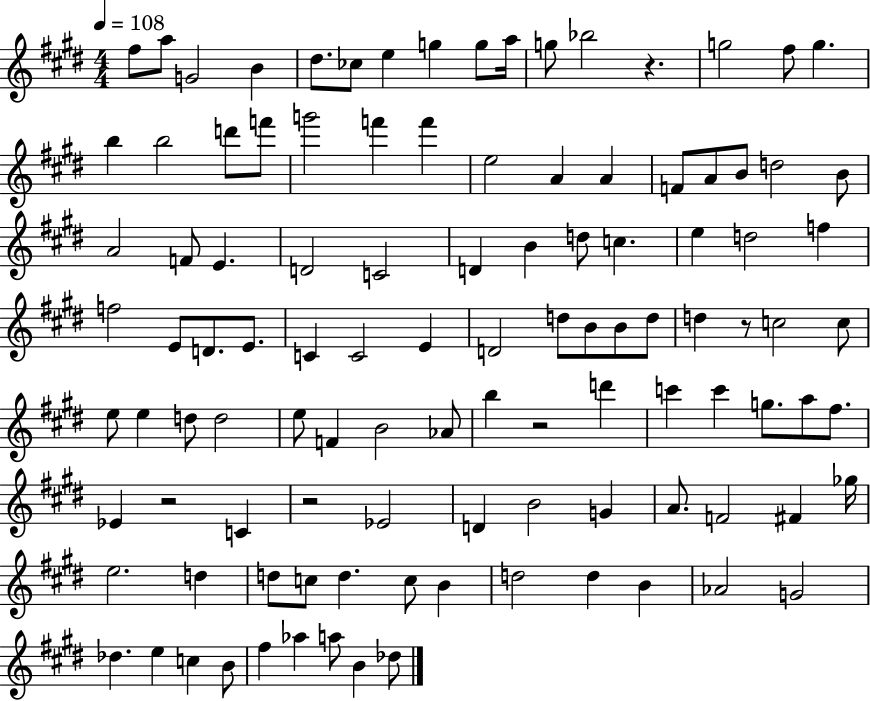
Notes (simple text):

F#5/e A5/e G4/h B4/q D#5/e. Cb5/e E5/q G5/q G5/e A5/s G5/e Bb5/h R/q. G5/h F#5/e G5/q. B5/q B5/h D6/e F6/e G6/h F6/q F6/q E5/h A4/q A4/q F4/e A4/e B4/e D5/h B4/e A4/h F4/e E4/q. D4/h C4/h D4/q B4/q D5/e C5/q. E5/q D5/h F5/q F5/h E4/e D4/e. E4/e. C4/q C4/h E4/q D4/h D5/e B4/e B4/e D5/e D5/q R/e C5/h C5/e E5/e E5/q D5/e D5/h E5/e F4/q B4/h Ab4/e B5/q R/h D6/q C6/q C6/q G5/e. A5/e F#5/e. Eb4/q R/h C4/q R/h Eb4/h D4/q B4/h G4/q A4/e. F4/h F#4/q Gb5/s E5/h. D5/q D5/e C5/e D5/q. C5/e B4/q D5/h D5/q B4/q Ab4/h G4/h Db5/q. E5/q C5/q B4/e F#5/q Ab5/q A5/e B4/q Db5/e